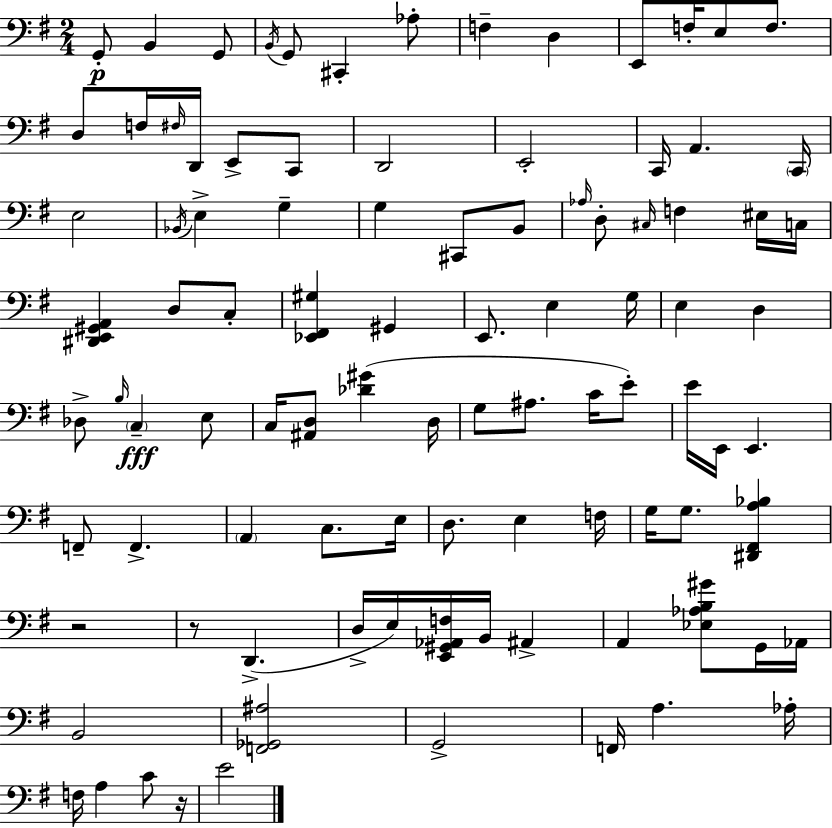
G2/e B2/q G2/e {B2/s} G2/e C#2/q Ab3/e F3/q D3/q E2/e F3/s E3/e F3/e. D3/e F3/s {F#3/s} D2/s E2/e C2/e D2/h E2/h C2/s A2/q. C2/s E3/h {Bb2/s} E3/q G3/q G3/q C#2/e B2/e {Ab3/s} D3/e {C#3/s} F3/q E#3/s C3/s [D#2,E2,G#2,A2]/q D3/e C3/e [Eb2,F#2,G#3]/q G#2/q E2/e. E3/q G3/s E3/q D3/q Db3/e {B3/s} C3/q E3/e C3/s [A#2,D3]/e [Db4,G#4]/q D3/s G3/e A#3/e. C4/s E4/e E4/s E2/s E2/q. F2/e F2/q. A2/q C3/e. E3/s D3/e. E3/q F3/s G3/s G3/e. [D#2,F#2,A3,Bb3]/q R/h R/e D2/q. D3/s E3/s [E2,G#2,Ab2,F3]/s B2/s A#2/q A2/q [Eb3,Ab3,B3,G#4]/e G2/s Ab2/s B2/h [F2,Gb2,A#3]/h G2/h F2/s A3/q. Ab3/s F3/s A3/q C4/e R/s E4/h